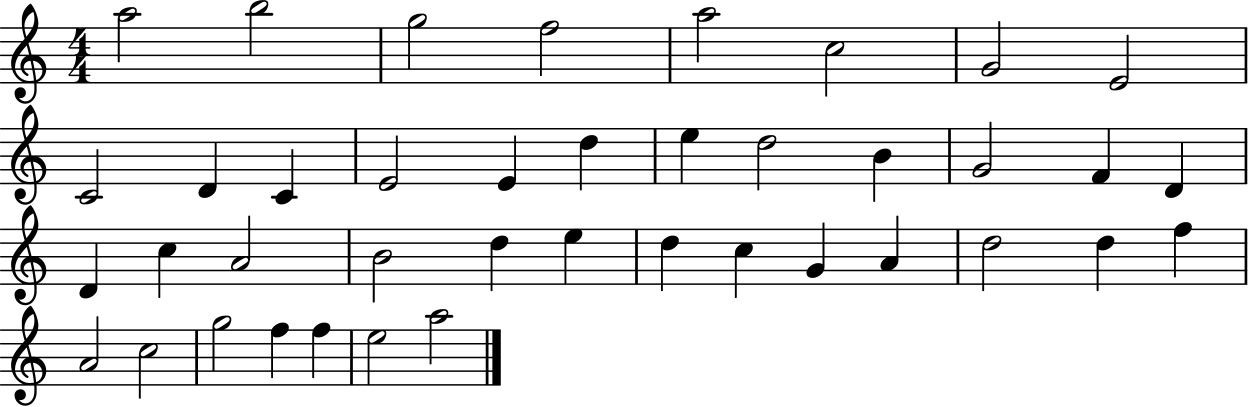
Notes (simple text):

A5/h B5/h G5/h F5/h A5/h C5/h G4/h E4/h C4/h D4/q C4/q E4/h E4/q D5/q E5/q D5/h B4/q G4/h F4/q D4/q D4/q C5/q A4/h B4/h D5/q E5/q D5/q C5/q G4/q A4/q D5/h D5/q F5/q A4/h C5/h G5/h F5/q F5/q E5/h A5/h